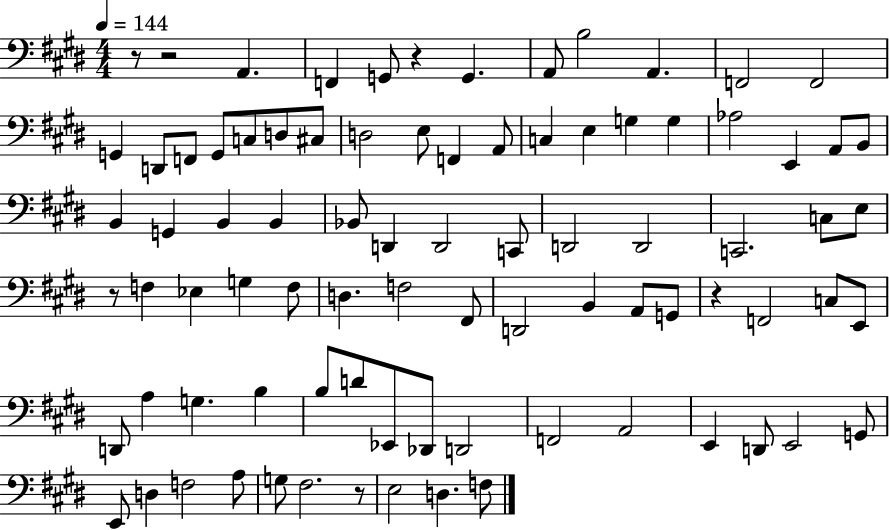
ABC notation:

X:1
T:
M:4/4
L:1/8
Q:1/4=144
K:E clef=bass
z z4 A,,3 | =F,,2 =G,, z2 =G,,3 | A,, B,4 A,,3 | =F,,4 =F,,4 |
=G,,2 =D,, =F,, =G,, =C, =D, ^C, | =D,4 E, =F,,2 A,, | =C,2 E,2 =G,2 =G,2 | _A,4 E,,2 =A,, B,, |
B,,2 =G,,2 B,,2 B,,2 | _B,, =D,,2 =D,,4 =C,, | =D,,4 =D,,4 | =C,,6 =C, E, |
z =F,2 _E,2 =G,2 =F, | =D,3 =F,4 ^F,, | =D,,4 B,,2 A,, =G,, | z2 =F,,4 =C, E,, |
=D,, A,2 =G,3 B,2 | B, =D _E,, _D,, =D,,4 | =F,,4 A,,4 | E,,2 =D,, E,,4 =G,, |
E,, =D,2 =F,4 A, | =G, F,6 z | E,4 =D,3 =F, |]